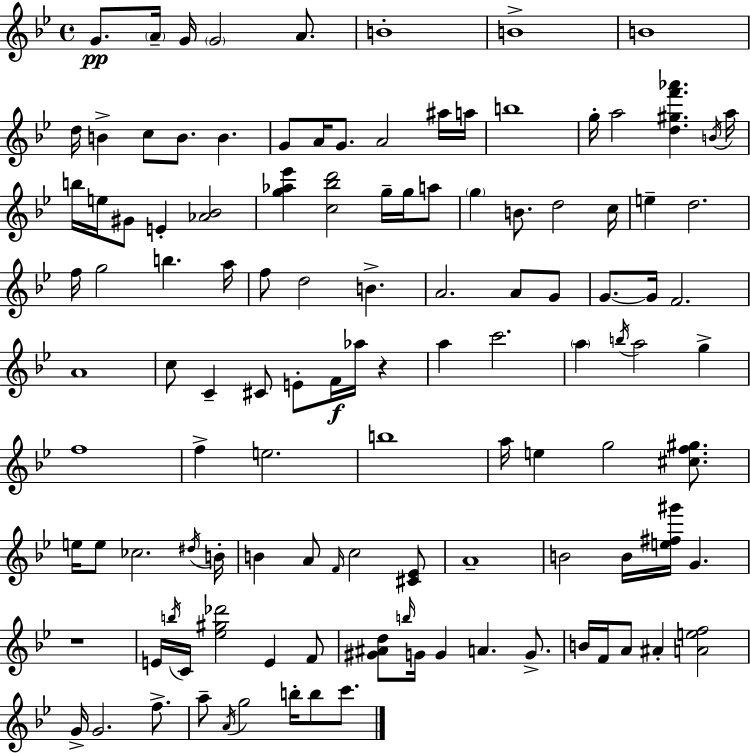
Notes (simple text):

G4/e. A4/s G4/s G4/h A4/e. B4/w B4/w B4/w D5/s B4/q C5/e B4/e. B4/q. G4/e A4/s G4/e. A4/h A#5/s A5/s B5/w G5/s A5/h [D5,G#5,F6,Ab6]/q. {B4/s} A5/s B5/s E5/s G#4/e E4/q [Ab4,Bb4]/h [G5,Ab5,Eb6]/q [C5,Bb5,D6]/h G5/s G5/s A5/e G5/q B4/e. D5/h C5/s E5/q D5/h. F5/s G5/h B5/q. A5/s F5/e D5/h B4/q. A4/h. A4/e G4/e G4/e. G4/s F4/h. A4/w C5/e C4/q C#4/e E4/e F4/s Ab5/s R/q A5/q C6/h. A5/q {B5/s} A5/h G5/q F5/w F5/q E5/h. B5/w A5/s E5/q G5/h [C#5,F5,G#5]/e. E5/s E5/e Cb5/h. {D#5/s} B4/s B4/q A4/e {F4/s} C5/h [C#4,Eb4]/e A4/w B4/h B4/s [E5,F#5,G#6]/s G4/q. R/w E4/s {B5/s} C4/s [Eb5,G#5,Db6]/h E4/q F4/e [G#4,A#4,D5]/e {B5/s} G4/s G4/q A4/q. G4/e. B4/s F4/s A4/e A#4/q [A4,E5,F5]/h G4/s G4/h. F5/e. A5/e {A4/s} G5/h B5/s B5/e C6/e.